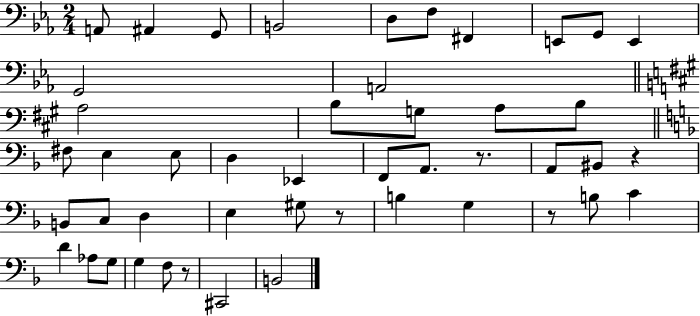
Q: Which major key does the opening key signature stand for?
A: Eb major